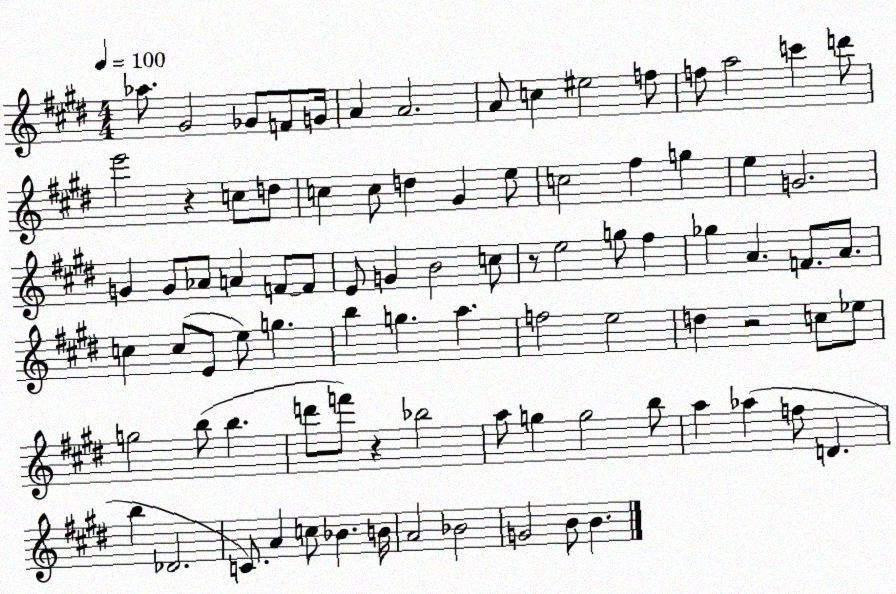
X:1
T:
M:4/4
L:1/8
Q:1/4=100
K:E
_a3/2 G4 _G =F =G/2 | A2 A6 | A =c2 ^e4 =f | =f a4 =c'2 =d' |
e'4 z2 =c =d | =c2 =c =d2 G2 e | =c4 f2 =g2 | e2 =G6 |
=G2 =G _A =A2 =F- =F | E =G2 B4 =c | z e4 =g f2 | _g2 A3 =F3/2 A3/2 |
=c2 (=c E e) =g3 | b2 =g3 a3 | =f4 e4 | =d2 z4 =c _e |
=g4 (b b3 | =d' =f') z2 _b4 | a =g2 =g4 b | a2 (_a2 =f =D3 |
b2 _D6 | =C3/2) A2 =c _B3 =B/2 | A4 _B4 | =G4 B B3 |]